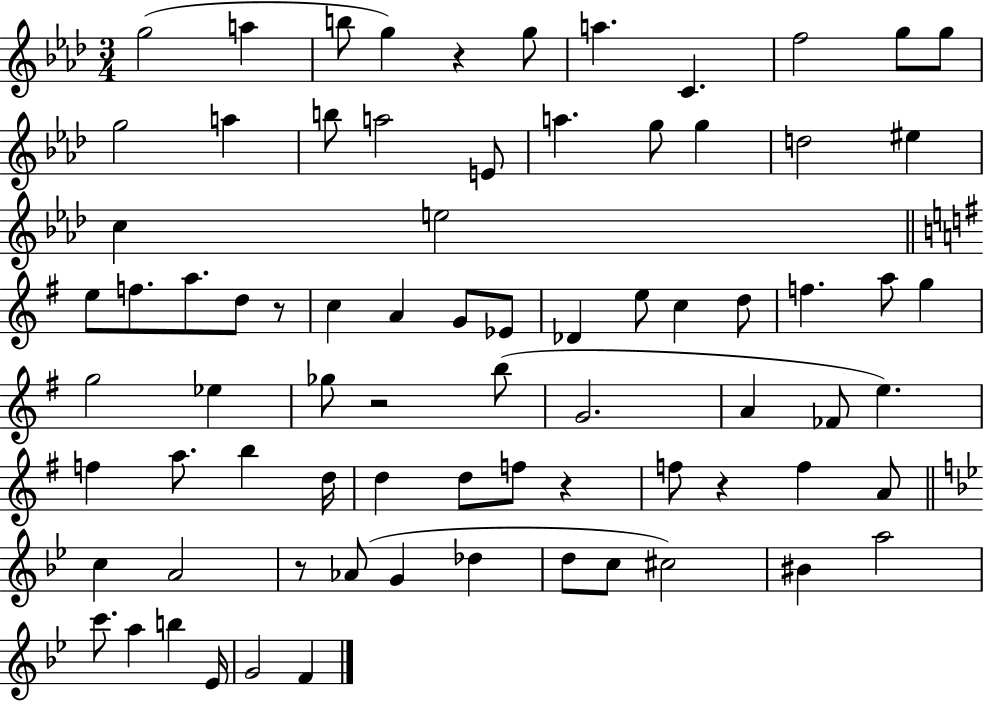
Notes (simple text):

G5/h A5/q B5/e G5/q R/q G5/e A5/q. C4/q. F5/h G5/e G5/e G5/h A5/q B5/e A5/h E4/e A5/q. G5/e G5/q D5/h E#5/q C5/q E5/h E5/e F5/e. A5/e. D5/e R/e C5/q A4/q G4/e Eb4/e Db4/q E5/e C5/q D5/e F5/q. A5/e G5/q G5/h Eb5/q Gb5/e R/h B5/e G4/h. A4/q Fb4/e E5/q. F5/q A5/e. B5/q D5/s D5/q D5/e F5/e R/q F5/e R/q F5/q A4/e C5/q A4/h R/e Ab4/e G4/q Db5/q D5/e C5/e C#5/h B#4/q A5/h C6/e. A5/q B5/q Eb4/s G4/h F4/q